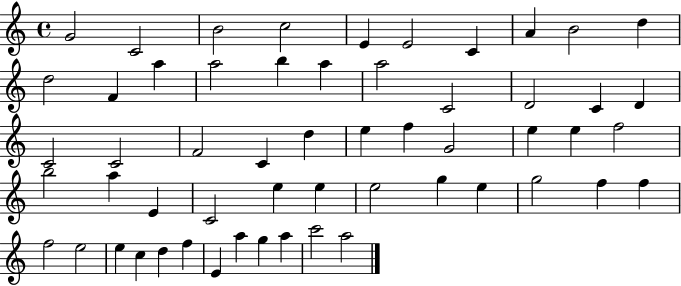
X:1
T:
M:C
L:1/8
K:C
G4 C4 | B4 c4 | E2 E4 C2 | A2 B4 d2 |
d4 F2 a2 | a4 b2 a2 | a4 C4 | D4 C2 D2 |
C4 C4 | F4 C2 d2 | e2 f2 G4 | e2 e2 f4 |
b4 a2 E2 | C4 e2 e2 | e4 g2 e2 | g4 f2 f2 |
f4 e4 | e2 c2 d2 f2 | E2 a2 g2 a2 | c'4 a4 |]